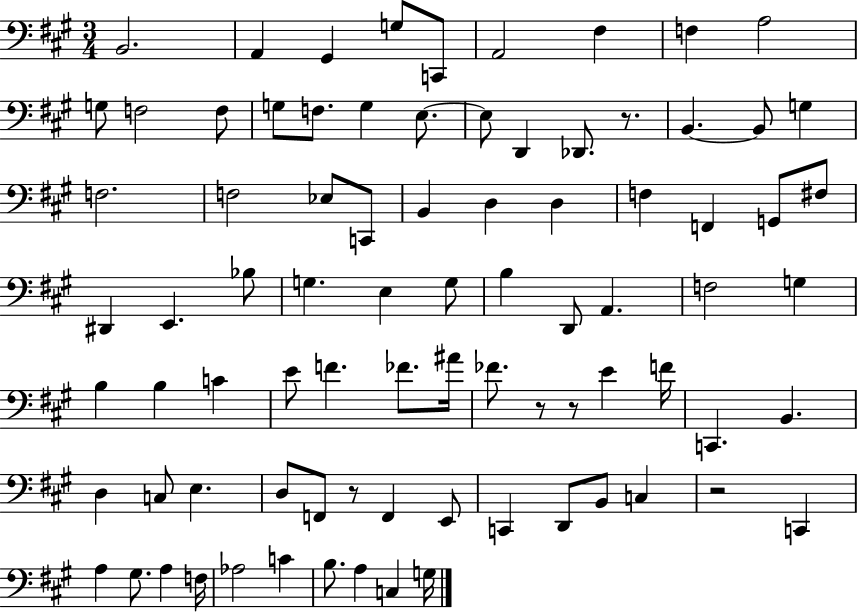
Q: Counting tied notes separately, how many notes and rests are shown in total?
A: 83